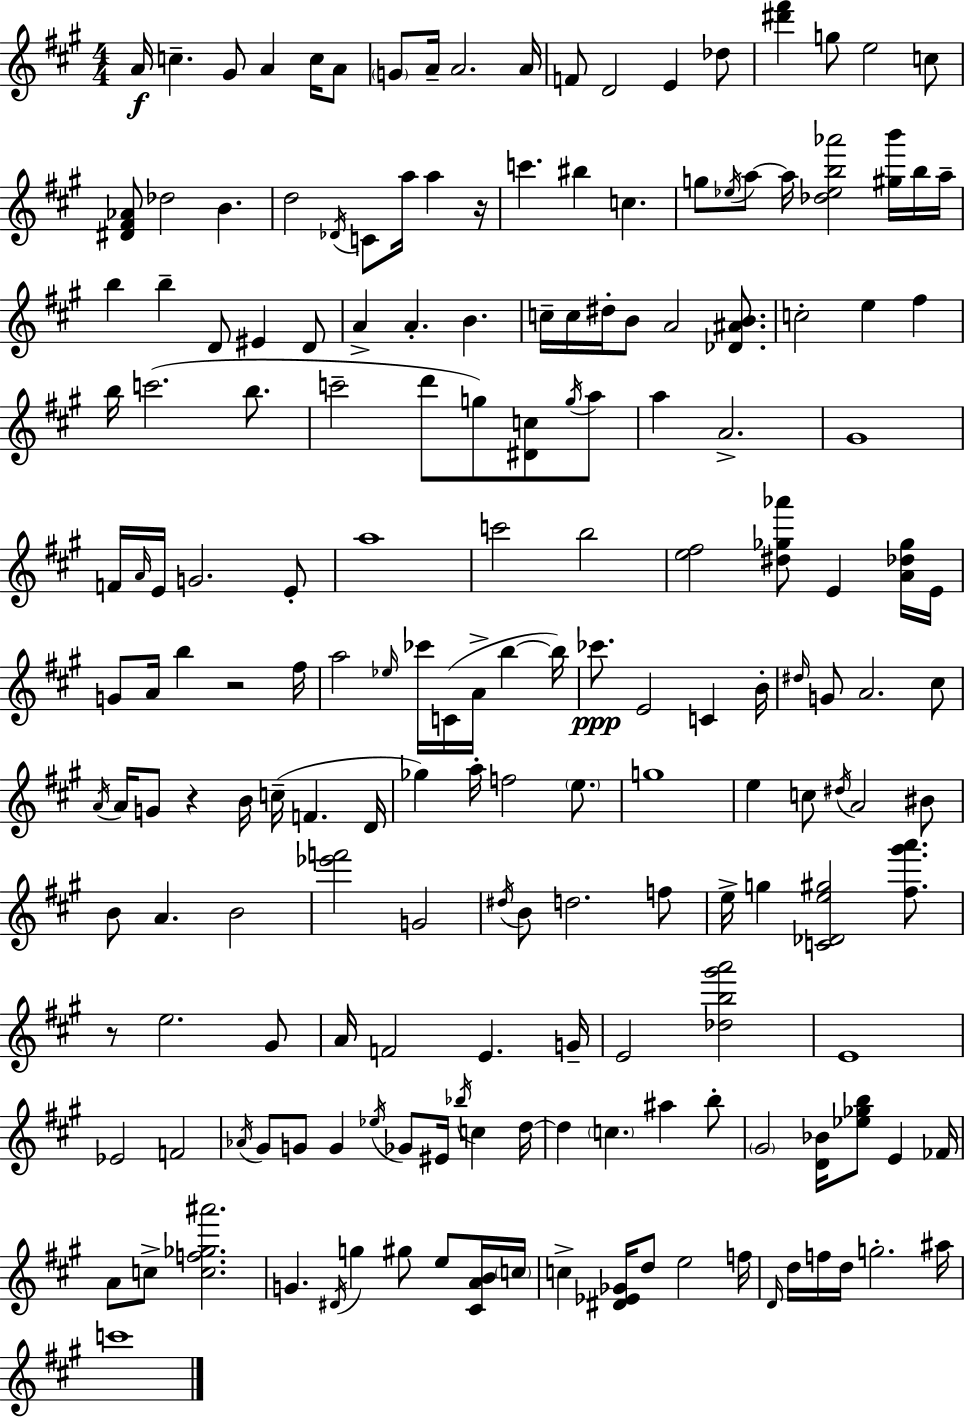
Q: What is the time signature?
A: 4/4